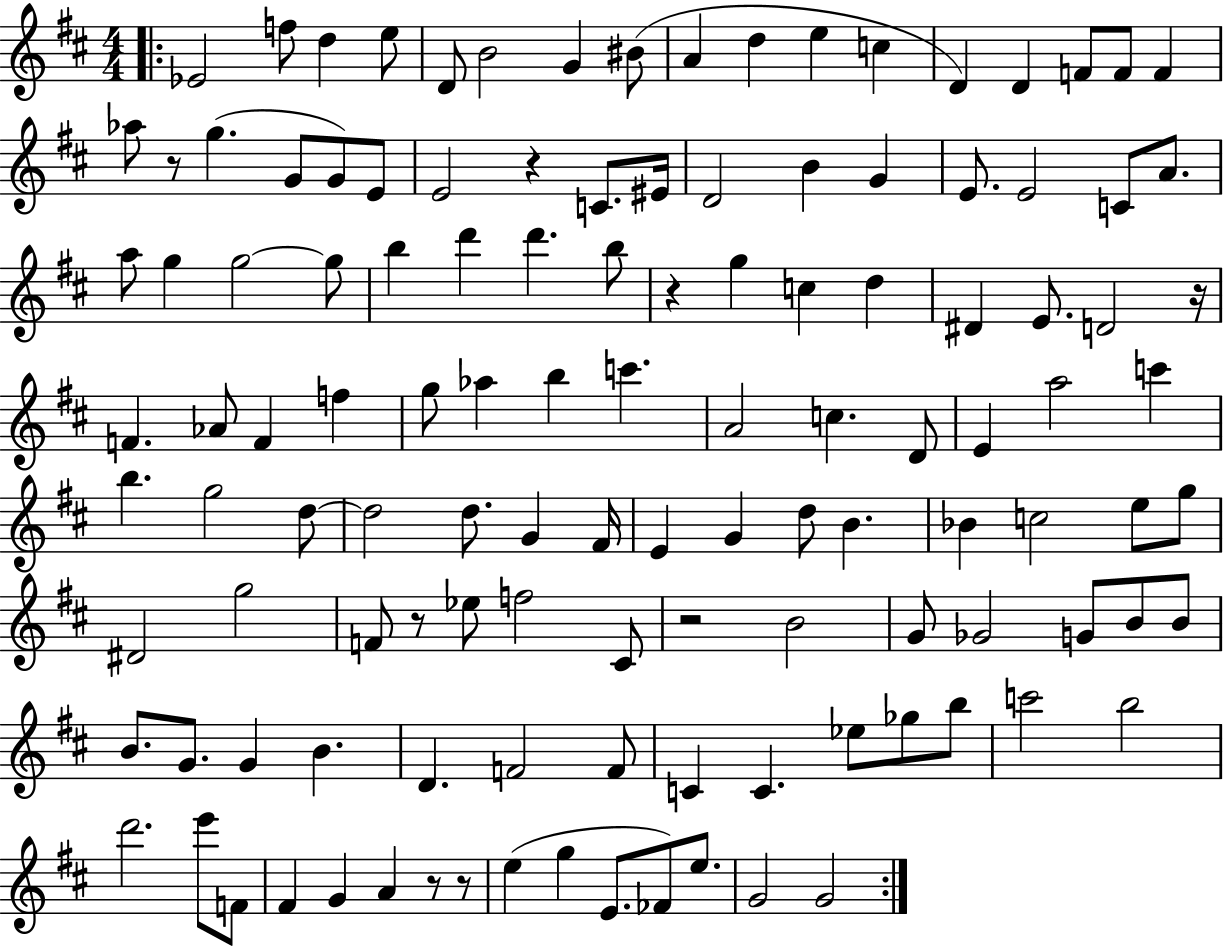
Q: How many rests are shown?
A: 8